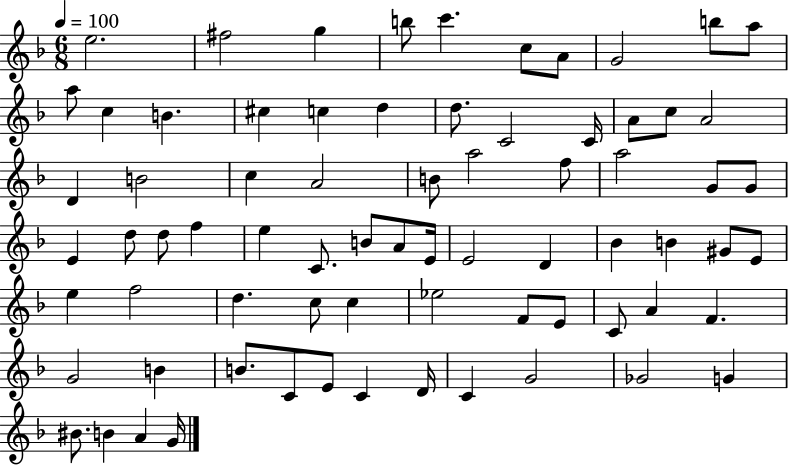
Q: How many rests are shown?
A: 0